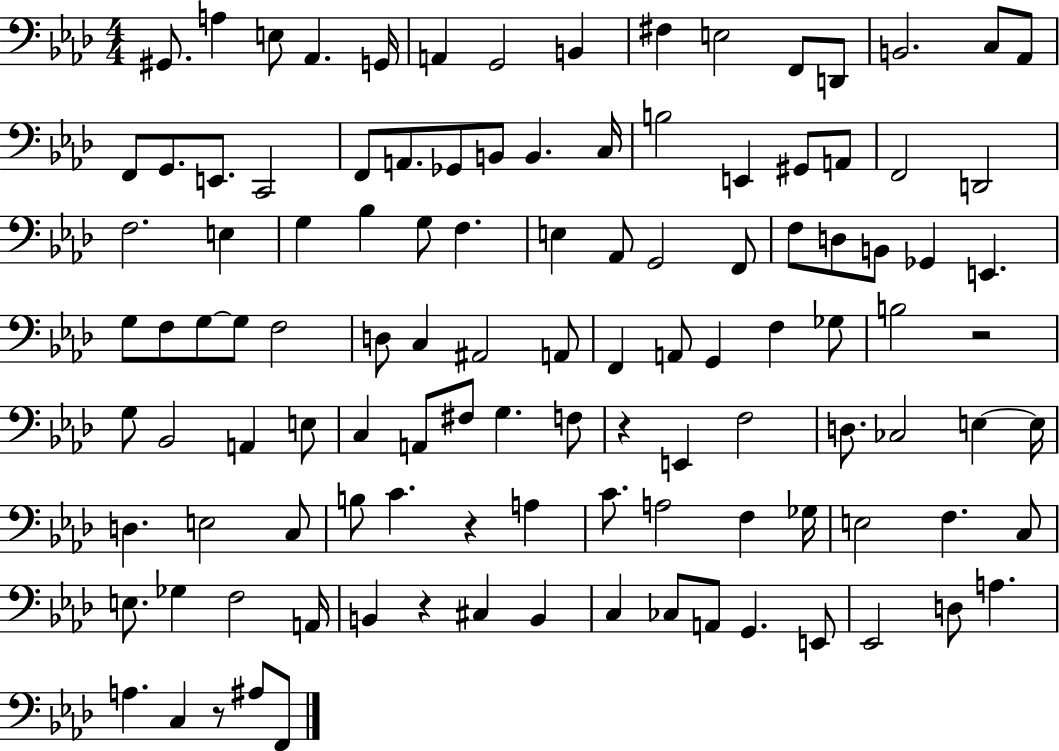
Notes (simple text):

G#2/e. A3/q E3/e Ab2/q. G2/s A2/q G2/h B2/q F#3/q E3/h F2/e D2/e B2/h. C3/e Ab2/e F2/e G2/e. E2/e. C2/h F2/e A2/e. Gb2/e B2/e B2/q. C3/s B3/h E2/q G#2/e A2/e F2/h D2/h F3/h. E3/q G3/q Bb3/q G3/e F3/q. E3/q Ab2/e G2/h F2/e F3/e D3/e B2/e Gb2/q E2/q. G3/e F3/e G3/e G3/e F3/h D3/e C3/q A#2/h A2/e F2/q A2/e G2/q F3/q Gb3/e B3/h R/h G3/e Bb2/h A2/q E3/e C3/q A2/e F#3/e G3/q. F3/e R/q E2/q F3/h D3/e. Cb3/h E3/q E3/s D3/q. E3/h C3/e B3/e C4/q. R/q A3/q C4/e. A3/h F3/q Gb3/s E3/h F3/q. C3/e E3/e. Gb3/q F3/h A2/s B2/q R/q C#3/q B2/q C3/q Cb3/e A2/e G2/q. E2/e Eb2/h D3/e A3/q. A3/q. C3/q R/e A#3/e F2/e